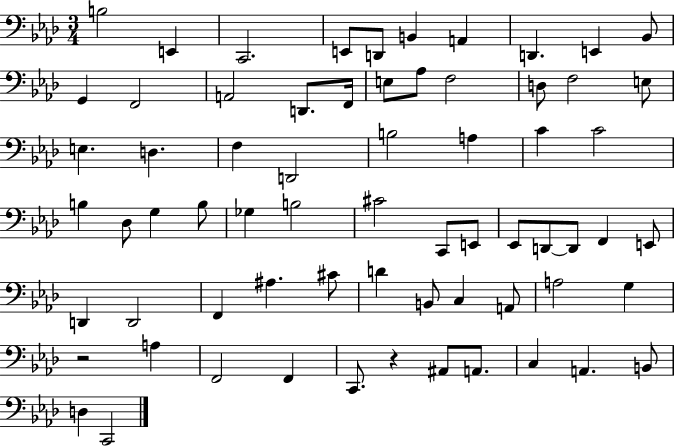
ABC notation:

X:1
T:
M:3/4
L:1/8
K:Ab clef=bass
=B,4 =E,,2 | C,,6 | =E,, =D,, =B,,2 =A,,2 | =D,,3 =E,,2 B,, |
G,,2 F,,4 | =A,,4 =D,,3/2 F,,/2 | =E, A, F,4 | =D, F,4 =E, |
=E,3 =D,3 | F,2 =D,,4 | =B,4 =A,2 | C2 C4 |
=B,2 D, G,2 =B, | _G,2 =B,4 | ^C4 =C,, =E,, | E,, =D,,- =D,, F,,2 =E,, |
=D,,2 =D,,4 | F,,2 ^A,3 ^C | =D2 =B,, C,2 =A,, | =A,4 G,2 |
z4 =A,2 | F,,4 F,,2 | C,,3/2 z2 ^A,, =A,,3/2 | C,2 =A,,3 =B,, |
=D,2 C,,4 |]